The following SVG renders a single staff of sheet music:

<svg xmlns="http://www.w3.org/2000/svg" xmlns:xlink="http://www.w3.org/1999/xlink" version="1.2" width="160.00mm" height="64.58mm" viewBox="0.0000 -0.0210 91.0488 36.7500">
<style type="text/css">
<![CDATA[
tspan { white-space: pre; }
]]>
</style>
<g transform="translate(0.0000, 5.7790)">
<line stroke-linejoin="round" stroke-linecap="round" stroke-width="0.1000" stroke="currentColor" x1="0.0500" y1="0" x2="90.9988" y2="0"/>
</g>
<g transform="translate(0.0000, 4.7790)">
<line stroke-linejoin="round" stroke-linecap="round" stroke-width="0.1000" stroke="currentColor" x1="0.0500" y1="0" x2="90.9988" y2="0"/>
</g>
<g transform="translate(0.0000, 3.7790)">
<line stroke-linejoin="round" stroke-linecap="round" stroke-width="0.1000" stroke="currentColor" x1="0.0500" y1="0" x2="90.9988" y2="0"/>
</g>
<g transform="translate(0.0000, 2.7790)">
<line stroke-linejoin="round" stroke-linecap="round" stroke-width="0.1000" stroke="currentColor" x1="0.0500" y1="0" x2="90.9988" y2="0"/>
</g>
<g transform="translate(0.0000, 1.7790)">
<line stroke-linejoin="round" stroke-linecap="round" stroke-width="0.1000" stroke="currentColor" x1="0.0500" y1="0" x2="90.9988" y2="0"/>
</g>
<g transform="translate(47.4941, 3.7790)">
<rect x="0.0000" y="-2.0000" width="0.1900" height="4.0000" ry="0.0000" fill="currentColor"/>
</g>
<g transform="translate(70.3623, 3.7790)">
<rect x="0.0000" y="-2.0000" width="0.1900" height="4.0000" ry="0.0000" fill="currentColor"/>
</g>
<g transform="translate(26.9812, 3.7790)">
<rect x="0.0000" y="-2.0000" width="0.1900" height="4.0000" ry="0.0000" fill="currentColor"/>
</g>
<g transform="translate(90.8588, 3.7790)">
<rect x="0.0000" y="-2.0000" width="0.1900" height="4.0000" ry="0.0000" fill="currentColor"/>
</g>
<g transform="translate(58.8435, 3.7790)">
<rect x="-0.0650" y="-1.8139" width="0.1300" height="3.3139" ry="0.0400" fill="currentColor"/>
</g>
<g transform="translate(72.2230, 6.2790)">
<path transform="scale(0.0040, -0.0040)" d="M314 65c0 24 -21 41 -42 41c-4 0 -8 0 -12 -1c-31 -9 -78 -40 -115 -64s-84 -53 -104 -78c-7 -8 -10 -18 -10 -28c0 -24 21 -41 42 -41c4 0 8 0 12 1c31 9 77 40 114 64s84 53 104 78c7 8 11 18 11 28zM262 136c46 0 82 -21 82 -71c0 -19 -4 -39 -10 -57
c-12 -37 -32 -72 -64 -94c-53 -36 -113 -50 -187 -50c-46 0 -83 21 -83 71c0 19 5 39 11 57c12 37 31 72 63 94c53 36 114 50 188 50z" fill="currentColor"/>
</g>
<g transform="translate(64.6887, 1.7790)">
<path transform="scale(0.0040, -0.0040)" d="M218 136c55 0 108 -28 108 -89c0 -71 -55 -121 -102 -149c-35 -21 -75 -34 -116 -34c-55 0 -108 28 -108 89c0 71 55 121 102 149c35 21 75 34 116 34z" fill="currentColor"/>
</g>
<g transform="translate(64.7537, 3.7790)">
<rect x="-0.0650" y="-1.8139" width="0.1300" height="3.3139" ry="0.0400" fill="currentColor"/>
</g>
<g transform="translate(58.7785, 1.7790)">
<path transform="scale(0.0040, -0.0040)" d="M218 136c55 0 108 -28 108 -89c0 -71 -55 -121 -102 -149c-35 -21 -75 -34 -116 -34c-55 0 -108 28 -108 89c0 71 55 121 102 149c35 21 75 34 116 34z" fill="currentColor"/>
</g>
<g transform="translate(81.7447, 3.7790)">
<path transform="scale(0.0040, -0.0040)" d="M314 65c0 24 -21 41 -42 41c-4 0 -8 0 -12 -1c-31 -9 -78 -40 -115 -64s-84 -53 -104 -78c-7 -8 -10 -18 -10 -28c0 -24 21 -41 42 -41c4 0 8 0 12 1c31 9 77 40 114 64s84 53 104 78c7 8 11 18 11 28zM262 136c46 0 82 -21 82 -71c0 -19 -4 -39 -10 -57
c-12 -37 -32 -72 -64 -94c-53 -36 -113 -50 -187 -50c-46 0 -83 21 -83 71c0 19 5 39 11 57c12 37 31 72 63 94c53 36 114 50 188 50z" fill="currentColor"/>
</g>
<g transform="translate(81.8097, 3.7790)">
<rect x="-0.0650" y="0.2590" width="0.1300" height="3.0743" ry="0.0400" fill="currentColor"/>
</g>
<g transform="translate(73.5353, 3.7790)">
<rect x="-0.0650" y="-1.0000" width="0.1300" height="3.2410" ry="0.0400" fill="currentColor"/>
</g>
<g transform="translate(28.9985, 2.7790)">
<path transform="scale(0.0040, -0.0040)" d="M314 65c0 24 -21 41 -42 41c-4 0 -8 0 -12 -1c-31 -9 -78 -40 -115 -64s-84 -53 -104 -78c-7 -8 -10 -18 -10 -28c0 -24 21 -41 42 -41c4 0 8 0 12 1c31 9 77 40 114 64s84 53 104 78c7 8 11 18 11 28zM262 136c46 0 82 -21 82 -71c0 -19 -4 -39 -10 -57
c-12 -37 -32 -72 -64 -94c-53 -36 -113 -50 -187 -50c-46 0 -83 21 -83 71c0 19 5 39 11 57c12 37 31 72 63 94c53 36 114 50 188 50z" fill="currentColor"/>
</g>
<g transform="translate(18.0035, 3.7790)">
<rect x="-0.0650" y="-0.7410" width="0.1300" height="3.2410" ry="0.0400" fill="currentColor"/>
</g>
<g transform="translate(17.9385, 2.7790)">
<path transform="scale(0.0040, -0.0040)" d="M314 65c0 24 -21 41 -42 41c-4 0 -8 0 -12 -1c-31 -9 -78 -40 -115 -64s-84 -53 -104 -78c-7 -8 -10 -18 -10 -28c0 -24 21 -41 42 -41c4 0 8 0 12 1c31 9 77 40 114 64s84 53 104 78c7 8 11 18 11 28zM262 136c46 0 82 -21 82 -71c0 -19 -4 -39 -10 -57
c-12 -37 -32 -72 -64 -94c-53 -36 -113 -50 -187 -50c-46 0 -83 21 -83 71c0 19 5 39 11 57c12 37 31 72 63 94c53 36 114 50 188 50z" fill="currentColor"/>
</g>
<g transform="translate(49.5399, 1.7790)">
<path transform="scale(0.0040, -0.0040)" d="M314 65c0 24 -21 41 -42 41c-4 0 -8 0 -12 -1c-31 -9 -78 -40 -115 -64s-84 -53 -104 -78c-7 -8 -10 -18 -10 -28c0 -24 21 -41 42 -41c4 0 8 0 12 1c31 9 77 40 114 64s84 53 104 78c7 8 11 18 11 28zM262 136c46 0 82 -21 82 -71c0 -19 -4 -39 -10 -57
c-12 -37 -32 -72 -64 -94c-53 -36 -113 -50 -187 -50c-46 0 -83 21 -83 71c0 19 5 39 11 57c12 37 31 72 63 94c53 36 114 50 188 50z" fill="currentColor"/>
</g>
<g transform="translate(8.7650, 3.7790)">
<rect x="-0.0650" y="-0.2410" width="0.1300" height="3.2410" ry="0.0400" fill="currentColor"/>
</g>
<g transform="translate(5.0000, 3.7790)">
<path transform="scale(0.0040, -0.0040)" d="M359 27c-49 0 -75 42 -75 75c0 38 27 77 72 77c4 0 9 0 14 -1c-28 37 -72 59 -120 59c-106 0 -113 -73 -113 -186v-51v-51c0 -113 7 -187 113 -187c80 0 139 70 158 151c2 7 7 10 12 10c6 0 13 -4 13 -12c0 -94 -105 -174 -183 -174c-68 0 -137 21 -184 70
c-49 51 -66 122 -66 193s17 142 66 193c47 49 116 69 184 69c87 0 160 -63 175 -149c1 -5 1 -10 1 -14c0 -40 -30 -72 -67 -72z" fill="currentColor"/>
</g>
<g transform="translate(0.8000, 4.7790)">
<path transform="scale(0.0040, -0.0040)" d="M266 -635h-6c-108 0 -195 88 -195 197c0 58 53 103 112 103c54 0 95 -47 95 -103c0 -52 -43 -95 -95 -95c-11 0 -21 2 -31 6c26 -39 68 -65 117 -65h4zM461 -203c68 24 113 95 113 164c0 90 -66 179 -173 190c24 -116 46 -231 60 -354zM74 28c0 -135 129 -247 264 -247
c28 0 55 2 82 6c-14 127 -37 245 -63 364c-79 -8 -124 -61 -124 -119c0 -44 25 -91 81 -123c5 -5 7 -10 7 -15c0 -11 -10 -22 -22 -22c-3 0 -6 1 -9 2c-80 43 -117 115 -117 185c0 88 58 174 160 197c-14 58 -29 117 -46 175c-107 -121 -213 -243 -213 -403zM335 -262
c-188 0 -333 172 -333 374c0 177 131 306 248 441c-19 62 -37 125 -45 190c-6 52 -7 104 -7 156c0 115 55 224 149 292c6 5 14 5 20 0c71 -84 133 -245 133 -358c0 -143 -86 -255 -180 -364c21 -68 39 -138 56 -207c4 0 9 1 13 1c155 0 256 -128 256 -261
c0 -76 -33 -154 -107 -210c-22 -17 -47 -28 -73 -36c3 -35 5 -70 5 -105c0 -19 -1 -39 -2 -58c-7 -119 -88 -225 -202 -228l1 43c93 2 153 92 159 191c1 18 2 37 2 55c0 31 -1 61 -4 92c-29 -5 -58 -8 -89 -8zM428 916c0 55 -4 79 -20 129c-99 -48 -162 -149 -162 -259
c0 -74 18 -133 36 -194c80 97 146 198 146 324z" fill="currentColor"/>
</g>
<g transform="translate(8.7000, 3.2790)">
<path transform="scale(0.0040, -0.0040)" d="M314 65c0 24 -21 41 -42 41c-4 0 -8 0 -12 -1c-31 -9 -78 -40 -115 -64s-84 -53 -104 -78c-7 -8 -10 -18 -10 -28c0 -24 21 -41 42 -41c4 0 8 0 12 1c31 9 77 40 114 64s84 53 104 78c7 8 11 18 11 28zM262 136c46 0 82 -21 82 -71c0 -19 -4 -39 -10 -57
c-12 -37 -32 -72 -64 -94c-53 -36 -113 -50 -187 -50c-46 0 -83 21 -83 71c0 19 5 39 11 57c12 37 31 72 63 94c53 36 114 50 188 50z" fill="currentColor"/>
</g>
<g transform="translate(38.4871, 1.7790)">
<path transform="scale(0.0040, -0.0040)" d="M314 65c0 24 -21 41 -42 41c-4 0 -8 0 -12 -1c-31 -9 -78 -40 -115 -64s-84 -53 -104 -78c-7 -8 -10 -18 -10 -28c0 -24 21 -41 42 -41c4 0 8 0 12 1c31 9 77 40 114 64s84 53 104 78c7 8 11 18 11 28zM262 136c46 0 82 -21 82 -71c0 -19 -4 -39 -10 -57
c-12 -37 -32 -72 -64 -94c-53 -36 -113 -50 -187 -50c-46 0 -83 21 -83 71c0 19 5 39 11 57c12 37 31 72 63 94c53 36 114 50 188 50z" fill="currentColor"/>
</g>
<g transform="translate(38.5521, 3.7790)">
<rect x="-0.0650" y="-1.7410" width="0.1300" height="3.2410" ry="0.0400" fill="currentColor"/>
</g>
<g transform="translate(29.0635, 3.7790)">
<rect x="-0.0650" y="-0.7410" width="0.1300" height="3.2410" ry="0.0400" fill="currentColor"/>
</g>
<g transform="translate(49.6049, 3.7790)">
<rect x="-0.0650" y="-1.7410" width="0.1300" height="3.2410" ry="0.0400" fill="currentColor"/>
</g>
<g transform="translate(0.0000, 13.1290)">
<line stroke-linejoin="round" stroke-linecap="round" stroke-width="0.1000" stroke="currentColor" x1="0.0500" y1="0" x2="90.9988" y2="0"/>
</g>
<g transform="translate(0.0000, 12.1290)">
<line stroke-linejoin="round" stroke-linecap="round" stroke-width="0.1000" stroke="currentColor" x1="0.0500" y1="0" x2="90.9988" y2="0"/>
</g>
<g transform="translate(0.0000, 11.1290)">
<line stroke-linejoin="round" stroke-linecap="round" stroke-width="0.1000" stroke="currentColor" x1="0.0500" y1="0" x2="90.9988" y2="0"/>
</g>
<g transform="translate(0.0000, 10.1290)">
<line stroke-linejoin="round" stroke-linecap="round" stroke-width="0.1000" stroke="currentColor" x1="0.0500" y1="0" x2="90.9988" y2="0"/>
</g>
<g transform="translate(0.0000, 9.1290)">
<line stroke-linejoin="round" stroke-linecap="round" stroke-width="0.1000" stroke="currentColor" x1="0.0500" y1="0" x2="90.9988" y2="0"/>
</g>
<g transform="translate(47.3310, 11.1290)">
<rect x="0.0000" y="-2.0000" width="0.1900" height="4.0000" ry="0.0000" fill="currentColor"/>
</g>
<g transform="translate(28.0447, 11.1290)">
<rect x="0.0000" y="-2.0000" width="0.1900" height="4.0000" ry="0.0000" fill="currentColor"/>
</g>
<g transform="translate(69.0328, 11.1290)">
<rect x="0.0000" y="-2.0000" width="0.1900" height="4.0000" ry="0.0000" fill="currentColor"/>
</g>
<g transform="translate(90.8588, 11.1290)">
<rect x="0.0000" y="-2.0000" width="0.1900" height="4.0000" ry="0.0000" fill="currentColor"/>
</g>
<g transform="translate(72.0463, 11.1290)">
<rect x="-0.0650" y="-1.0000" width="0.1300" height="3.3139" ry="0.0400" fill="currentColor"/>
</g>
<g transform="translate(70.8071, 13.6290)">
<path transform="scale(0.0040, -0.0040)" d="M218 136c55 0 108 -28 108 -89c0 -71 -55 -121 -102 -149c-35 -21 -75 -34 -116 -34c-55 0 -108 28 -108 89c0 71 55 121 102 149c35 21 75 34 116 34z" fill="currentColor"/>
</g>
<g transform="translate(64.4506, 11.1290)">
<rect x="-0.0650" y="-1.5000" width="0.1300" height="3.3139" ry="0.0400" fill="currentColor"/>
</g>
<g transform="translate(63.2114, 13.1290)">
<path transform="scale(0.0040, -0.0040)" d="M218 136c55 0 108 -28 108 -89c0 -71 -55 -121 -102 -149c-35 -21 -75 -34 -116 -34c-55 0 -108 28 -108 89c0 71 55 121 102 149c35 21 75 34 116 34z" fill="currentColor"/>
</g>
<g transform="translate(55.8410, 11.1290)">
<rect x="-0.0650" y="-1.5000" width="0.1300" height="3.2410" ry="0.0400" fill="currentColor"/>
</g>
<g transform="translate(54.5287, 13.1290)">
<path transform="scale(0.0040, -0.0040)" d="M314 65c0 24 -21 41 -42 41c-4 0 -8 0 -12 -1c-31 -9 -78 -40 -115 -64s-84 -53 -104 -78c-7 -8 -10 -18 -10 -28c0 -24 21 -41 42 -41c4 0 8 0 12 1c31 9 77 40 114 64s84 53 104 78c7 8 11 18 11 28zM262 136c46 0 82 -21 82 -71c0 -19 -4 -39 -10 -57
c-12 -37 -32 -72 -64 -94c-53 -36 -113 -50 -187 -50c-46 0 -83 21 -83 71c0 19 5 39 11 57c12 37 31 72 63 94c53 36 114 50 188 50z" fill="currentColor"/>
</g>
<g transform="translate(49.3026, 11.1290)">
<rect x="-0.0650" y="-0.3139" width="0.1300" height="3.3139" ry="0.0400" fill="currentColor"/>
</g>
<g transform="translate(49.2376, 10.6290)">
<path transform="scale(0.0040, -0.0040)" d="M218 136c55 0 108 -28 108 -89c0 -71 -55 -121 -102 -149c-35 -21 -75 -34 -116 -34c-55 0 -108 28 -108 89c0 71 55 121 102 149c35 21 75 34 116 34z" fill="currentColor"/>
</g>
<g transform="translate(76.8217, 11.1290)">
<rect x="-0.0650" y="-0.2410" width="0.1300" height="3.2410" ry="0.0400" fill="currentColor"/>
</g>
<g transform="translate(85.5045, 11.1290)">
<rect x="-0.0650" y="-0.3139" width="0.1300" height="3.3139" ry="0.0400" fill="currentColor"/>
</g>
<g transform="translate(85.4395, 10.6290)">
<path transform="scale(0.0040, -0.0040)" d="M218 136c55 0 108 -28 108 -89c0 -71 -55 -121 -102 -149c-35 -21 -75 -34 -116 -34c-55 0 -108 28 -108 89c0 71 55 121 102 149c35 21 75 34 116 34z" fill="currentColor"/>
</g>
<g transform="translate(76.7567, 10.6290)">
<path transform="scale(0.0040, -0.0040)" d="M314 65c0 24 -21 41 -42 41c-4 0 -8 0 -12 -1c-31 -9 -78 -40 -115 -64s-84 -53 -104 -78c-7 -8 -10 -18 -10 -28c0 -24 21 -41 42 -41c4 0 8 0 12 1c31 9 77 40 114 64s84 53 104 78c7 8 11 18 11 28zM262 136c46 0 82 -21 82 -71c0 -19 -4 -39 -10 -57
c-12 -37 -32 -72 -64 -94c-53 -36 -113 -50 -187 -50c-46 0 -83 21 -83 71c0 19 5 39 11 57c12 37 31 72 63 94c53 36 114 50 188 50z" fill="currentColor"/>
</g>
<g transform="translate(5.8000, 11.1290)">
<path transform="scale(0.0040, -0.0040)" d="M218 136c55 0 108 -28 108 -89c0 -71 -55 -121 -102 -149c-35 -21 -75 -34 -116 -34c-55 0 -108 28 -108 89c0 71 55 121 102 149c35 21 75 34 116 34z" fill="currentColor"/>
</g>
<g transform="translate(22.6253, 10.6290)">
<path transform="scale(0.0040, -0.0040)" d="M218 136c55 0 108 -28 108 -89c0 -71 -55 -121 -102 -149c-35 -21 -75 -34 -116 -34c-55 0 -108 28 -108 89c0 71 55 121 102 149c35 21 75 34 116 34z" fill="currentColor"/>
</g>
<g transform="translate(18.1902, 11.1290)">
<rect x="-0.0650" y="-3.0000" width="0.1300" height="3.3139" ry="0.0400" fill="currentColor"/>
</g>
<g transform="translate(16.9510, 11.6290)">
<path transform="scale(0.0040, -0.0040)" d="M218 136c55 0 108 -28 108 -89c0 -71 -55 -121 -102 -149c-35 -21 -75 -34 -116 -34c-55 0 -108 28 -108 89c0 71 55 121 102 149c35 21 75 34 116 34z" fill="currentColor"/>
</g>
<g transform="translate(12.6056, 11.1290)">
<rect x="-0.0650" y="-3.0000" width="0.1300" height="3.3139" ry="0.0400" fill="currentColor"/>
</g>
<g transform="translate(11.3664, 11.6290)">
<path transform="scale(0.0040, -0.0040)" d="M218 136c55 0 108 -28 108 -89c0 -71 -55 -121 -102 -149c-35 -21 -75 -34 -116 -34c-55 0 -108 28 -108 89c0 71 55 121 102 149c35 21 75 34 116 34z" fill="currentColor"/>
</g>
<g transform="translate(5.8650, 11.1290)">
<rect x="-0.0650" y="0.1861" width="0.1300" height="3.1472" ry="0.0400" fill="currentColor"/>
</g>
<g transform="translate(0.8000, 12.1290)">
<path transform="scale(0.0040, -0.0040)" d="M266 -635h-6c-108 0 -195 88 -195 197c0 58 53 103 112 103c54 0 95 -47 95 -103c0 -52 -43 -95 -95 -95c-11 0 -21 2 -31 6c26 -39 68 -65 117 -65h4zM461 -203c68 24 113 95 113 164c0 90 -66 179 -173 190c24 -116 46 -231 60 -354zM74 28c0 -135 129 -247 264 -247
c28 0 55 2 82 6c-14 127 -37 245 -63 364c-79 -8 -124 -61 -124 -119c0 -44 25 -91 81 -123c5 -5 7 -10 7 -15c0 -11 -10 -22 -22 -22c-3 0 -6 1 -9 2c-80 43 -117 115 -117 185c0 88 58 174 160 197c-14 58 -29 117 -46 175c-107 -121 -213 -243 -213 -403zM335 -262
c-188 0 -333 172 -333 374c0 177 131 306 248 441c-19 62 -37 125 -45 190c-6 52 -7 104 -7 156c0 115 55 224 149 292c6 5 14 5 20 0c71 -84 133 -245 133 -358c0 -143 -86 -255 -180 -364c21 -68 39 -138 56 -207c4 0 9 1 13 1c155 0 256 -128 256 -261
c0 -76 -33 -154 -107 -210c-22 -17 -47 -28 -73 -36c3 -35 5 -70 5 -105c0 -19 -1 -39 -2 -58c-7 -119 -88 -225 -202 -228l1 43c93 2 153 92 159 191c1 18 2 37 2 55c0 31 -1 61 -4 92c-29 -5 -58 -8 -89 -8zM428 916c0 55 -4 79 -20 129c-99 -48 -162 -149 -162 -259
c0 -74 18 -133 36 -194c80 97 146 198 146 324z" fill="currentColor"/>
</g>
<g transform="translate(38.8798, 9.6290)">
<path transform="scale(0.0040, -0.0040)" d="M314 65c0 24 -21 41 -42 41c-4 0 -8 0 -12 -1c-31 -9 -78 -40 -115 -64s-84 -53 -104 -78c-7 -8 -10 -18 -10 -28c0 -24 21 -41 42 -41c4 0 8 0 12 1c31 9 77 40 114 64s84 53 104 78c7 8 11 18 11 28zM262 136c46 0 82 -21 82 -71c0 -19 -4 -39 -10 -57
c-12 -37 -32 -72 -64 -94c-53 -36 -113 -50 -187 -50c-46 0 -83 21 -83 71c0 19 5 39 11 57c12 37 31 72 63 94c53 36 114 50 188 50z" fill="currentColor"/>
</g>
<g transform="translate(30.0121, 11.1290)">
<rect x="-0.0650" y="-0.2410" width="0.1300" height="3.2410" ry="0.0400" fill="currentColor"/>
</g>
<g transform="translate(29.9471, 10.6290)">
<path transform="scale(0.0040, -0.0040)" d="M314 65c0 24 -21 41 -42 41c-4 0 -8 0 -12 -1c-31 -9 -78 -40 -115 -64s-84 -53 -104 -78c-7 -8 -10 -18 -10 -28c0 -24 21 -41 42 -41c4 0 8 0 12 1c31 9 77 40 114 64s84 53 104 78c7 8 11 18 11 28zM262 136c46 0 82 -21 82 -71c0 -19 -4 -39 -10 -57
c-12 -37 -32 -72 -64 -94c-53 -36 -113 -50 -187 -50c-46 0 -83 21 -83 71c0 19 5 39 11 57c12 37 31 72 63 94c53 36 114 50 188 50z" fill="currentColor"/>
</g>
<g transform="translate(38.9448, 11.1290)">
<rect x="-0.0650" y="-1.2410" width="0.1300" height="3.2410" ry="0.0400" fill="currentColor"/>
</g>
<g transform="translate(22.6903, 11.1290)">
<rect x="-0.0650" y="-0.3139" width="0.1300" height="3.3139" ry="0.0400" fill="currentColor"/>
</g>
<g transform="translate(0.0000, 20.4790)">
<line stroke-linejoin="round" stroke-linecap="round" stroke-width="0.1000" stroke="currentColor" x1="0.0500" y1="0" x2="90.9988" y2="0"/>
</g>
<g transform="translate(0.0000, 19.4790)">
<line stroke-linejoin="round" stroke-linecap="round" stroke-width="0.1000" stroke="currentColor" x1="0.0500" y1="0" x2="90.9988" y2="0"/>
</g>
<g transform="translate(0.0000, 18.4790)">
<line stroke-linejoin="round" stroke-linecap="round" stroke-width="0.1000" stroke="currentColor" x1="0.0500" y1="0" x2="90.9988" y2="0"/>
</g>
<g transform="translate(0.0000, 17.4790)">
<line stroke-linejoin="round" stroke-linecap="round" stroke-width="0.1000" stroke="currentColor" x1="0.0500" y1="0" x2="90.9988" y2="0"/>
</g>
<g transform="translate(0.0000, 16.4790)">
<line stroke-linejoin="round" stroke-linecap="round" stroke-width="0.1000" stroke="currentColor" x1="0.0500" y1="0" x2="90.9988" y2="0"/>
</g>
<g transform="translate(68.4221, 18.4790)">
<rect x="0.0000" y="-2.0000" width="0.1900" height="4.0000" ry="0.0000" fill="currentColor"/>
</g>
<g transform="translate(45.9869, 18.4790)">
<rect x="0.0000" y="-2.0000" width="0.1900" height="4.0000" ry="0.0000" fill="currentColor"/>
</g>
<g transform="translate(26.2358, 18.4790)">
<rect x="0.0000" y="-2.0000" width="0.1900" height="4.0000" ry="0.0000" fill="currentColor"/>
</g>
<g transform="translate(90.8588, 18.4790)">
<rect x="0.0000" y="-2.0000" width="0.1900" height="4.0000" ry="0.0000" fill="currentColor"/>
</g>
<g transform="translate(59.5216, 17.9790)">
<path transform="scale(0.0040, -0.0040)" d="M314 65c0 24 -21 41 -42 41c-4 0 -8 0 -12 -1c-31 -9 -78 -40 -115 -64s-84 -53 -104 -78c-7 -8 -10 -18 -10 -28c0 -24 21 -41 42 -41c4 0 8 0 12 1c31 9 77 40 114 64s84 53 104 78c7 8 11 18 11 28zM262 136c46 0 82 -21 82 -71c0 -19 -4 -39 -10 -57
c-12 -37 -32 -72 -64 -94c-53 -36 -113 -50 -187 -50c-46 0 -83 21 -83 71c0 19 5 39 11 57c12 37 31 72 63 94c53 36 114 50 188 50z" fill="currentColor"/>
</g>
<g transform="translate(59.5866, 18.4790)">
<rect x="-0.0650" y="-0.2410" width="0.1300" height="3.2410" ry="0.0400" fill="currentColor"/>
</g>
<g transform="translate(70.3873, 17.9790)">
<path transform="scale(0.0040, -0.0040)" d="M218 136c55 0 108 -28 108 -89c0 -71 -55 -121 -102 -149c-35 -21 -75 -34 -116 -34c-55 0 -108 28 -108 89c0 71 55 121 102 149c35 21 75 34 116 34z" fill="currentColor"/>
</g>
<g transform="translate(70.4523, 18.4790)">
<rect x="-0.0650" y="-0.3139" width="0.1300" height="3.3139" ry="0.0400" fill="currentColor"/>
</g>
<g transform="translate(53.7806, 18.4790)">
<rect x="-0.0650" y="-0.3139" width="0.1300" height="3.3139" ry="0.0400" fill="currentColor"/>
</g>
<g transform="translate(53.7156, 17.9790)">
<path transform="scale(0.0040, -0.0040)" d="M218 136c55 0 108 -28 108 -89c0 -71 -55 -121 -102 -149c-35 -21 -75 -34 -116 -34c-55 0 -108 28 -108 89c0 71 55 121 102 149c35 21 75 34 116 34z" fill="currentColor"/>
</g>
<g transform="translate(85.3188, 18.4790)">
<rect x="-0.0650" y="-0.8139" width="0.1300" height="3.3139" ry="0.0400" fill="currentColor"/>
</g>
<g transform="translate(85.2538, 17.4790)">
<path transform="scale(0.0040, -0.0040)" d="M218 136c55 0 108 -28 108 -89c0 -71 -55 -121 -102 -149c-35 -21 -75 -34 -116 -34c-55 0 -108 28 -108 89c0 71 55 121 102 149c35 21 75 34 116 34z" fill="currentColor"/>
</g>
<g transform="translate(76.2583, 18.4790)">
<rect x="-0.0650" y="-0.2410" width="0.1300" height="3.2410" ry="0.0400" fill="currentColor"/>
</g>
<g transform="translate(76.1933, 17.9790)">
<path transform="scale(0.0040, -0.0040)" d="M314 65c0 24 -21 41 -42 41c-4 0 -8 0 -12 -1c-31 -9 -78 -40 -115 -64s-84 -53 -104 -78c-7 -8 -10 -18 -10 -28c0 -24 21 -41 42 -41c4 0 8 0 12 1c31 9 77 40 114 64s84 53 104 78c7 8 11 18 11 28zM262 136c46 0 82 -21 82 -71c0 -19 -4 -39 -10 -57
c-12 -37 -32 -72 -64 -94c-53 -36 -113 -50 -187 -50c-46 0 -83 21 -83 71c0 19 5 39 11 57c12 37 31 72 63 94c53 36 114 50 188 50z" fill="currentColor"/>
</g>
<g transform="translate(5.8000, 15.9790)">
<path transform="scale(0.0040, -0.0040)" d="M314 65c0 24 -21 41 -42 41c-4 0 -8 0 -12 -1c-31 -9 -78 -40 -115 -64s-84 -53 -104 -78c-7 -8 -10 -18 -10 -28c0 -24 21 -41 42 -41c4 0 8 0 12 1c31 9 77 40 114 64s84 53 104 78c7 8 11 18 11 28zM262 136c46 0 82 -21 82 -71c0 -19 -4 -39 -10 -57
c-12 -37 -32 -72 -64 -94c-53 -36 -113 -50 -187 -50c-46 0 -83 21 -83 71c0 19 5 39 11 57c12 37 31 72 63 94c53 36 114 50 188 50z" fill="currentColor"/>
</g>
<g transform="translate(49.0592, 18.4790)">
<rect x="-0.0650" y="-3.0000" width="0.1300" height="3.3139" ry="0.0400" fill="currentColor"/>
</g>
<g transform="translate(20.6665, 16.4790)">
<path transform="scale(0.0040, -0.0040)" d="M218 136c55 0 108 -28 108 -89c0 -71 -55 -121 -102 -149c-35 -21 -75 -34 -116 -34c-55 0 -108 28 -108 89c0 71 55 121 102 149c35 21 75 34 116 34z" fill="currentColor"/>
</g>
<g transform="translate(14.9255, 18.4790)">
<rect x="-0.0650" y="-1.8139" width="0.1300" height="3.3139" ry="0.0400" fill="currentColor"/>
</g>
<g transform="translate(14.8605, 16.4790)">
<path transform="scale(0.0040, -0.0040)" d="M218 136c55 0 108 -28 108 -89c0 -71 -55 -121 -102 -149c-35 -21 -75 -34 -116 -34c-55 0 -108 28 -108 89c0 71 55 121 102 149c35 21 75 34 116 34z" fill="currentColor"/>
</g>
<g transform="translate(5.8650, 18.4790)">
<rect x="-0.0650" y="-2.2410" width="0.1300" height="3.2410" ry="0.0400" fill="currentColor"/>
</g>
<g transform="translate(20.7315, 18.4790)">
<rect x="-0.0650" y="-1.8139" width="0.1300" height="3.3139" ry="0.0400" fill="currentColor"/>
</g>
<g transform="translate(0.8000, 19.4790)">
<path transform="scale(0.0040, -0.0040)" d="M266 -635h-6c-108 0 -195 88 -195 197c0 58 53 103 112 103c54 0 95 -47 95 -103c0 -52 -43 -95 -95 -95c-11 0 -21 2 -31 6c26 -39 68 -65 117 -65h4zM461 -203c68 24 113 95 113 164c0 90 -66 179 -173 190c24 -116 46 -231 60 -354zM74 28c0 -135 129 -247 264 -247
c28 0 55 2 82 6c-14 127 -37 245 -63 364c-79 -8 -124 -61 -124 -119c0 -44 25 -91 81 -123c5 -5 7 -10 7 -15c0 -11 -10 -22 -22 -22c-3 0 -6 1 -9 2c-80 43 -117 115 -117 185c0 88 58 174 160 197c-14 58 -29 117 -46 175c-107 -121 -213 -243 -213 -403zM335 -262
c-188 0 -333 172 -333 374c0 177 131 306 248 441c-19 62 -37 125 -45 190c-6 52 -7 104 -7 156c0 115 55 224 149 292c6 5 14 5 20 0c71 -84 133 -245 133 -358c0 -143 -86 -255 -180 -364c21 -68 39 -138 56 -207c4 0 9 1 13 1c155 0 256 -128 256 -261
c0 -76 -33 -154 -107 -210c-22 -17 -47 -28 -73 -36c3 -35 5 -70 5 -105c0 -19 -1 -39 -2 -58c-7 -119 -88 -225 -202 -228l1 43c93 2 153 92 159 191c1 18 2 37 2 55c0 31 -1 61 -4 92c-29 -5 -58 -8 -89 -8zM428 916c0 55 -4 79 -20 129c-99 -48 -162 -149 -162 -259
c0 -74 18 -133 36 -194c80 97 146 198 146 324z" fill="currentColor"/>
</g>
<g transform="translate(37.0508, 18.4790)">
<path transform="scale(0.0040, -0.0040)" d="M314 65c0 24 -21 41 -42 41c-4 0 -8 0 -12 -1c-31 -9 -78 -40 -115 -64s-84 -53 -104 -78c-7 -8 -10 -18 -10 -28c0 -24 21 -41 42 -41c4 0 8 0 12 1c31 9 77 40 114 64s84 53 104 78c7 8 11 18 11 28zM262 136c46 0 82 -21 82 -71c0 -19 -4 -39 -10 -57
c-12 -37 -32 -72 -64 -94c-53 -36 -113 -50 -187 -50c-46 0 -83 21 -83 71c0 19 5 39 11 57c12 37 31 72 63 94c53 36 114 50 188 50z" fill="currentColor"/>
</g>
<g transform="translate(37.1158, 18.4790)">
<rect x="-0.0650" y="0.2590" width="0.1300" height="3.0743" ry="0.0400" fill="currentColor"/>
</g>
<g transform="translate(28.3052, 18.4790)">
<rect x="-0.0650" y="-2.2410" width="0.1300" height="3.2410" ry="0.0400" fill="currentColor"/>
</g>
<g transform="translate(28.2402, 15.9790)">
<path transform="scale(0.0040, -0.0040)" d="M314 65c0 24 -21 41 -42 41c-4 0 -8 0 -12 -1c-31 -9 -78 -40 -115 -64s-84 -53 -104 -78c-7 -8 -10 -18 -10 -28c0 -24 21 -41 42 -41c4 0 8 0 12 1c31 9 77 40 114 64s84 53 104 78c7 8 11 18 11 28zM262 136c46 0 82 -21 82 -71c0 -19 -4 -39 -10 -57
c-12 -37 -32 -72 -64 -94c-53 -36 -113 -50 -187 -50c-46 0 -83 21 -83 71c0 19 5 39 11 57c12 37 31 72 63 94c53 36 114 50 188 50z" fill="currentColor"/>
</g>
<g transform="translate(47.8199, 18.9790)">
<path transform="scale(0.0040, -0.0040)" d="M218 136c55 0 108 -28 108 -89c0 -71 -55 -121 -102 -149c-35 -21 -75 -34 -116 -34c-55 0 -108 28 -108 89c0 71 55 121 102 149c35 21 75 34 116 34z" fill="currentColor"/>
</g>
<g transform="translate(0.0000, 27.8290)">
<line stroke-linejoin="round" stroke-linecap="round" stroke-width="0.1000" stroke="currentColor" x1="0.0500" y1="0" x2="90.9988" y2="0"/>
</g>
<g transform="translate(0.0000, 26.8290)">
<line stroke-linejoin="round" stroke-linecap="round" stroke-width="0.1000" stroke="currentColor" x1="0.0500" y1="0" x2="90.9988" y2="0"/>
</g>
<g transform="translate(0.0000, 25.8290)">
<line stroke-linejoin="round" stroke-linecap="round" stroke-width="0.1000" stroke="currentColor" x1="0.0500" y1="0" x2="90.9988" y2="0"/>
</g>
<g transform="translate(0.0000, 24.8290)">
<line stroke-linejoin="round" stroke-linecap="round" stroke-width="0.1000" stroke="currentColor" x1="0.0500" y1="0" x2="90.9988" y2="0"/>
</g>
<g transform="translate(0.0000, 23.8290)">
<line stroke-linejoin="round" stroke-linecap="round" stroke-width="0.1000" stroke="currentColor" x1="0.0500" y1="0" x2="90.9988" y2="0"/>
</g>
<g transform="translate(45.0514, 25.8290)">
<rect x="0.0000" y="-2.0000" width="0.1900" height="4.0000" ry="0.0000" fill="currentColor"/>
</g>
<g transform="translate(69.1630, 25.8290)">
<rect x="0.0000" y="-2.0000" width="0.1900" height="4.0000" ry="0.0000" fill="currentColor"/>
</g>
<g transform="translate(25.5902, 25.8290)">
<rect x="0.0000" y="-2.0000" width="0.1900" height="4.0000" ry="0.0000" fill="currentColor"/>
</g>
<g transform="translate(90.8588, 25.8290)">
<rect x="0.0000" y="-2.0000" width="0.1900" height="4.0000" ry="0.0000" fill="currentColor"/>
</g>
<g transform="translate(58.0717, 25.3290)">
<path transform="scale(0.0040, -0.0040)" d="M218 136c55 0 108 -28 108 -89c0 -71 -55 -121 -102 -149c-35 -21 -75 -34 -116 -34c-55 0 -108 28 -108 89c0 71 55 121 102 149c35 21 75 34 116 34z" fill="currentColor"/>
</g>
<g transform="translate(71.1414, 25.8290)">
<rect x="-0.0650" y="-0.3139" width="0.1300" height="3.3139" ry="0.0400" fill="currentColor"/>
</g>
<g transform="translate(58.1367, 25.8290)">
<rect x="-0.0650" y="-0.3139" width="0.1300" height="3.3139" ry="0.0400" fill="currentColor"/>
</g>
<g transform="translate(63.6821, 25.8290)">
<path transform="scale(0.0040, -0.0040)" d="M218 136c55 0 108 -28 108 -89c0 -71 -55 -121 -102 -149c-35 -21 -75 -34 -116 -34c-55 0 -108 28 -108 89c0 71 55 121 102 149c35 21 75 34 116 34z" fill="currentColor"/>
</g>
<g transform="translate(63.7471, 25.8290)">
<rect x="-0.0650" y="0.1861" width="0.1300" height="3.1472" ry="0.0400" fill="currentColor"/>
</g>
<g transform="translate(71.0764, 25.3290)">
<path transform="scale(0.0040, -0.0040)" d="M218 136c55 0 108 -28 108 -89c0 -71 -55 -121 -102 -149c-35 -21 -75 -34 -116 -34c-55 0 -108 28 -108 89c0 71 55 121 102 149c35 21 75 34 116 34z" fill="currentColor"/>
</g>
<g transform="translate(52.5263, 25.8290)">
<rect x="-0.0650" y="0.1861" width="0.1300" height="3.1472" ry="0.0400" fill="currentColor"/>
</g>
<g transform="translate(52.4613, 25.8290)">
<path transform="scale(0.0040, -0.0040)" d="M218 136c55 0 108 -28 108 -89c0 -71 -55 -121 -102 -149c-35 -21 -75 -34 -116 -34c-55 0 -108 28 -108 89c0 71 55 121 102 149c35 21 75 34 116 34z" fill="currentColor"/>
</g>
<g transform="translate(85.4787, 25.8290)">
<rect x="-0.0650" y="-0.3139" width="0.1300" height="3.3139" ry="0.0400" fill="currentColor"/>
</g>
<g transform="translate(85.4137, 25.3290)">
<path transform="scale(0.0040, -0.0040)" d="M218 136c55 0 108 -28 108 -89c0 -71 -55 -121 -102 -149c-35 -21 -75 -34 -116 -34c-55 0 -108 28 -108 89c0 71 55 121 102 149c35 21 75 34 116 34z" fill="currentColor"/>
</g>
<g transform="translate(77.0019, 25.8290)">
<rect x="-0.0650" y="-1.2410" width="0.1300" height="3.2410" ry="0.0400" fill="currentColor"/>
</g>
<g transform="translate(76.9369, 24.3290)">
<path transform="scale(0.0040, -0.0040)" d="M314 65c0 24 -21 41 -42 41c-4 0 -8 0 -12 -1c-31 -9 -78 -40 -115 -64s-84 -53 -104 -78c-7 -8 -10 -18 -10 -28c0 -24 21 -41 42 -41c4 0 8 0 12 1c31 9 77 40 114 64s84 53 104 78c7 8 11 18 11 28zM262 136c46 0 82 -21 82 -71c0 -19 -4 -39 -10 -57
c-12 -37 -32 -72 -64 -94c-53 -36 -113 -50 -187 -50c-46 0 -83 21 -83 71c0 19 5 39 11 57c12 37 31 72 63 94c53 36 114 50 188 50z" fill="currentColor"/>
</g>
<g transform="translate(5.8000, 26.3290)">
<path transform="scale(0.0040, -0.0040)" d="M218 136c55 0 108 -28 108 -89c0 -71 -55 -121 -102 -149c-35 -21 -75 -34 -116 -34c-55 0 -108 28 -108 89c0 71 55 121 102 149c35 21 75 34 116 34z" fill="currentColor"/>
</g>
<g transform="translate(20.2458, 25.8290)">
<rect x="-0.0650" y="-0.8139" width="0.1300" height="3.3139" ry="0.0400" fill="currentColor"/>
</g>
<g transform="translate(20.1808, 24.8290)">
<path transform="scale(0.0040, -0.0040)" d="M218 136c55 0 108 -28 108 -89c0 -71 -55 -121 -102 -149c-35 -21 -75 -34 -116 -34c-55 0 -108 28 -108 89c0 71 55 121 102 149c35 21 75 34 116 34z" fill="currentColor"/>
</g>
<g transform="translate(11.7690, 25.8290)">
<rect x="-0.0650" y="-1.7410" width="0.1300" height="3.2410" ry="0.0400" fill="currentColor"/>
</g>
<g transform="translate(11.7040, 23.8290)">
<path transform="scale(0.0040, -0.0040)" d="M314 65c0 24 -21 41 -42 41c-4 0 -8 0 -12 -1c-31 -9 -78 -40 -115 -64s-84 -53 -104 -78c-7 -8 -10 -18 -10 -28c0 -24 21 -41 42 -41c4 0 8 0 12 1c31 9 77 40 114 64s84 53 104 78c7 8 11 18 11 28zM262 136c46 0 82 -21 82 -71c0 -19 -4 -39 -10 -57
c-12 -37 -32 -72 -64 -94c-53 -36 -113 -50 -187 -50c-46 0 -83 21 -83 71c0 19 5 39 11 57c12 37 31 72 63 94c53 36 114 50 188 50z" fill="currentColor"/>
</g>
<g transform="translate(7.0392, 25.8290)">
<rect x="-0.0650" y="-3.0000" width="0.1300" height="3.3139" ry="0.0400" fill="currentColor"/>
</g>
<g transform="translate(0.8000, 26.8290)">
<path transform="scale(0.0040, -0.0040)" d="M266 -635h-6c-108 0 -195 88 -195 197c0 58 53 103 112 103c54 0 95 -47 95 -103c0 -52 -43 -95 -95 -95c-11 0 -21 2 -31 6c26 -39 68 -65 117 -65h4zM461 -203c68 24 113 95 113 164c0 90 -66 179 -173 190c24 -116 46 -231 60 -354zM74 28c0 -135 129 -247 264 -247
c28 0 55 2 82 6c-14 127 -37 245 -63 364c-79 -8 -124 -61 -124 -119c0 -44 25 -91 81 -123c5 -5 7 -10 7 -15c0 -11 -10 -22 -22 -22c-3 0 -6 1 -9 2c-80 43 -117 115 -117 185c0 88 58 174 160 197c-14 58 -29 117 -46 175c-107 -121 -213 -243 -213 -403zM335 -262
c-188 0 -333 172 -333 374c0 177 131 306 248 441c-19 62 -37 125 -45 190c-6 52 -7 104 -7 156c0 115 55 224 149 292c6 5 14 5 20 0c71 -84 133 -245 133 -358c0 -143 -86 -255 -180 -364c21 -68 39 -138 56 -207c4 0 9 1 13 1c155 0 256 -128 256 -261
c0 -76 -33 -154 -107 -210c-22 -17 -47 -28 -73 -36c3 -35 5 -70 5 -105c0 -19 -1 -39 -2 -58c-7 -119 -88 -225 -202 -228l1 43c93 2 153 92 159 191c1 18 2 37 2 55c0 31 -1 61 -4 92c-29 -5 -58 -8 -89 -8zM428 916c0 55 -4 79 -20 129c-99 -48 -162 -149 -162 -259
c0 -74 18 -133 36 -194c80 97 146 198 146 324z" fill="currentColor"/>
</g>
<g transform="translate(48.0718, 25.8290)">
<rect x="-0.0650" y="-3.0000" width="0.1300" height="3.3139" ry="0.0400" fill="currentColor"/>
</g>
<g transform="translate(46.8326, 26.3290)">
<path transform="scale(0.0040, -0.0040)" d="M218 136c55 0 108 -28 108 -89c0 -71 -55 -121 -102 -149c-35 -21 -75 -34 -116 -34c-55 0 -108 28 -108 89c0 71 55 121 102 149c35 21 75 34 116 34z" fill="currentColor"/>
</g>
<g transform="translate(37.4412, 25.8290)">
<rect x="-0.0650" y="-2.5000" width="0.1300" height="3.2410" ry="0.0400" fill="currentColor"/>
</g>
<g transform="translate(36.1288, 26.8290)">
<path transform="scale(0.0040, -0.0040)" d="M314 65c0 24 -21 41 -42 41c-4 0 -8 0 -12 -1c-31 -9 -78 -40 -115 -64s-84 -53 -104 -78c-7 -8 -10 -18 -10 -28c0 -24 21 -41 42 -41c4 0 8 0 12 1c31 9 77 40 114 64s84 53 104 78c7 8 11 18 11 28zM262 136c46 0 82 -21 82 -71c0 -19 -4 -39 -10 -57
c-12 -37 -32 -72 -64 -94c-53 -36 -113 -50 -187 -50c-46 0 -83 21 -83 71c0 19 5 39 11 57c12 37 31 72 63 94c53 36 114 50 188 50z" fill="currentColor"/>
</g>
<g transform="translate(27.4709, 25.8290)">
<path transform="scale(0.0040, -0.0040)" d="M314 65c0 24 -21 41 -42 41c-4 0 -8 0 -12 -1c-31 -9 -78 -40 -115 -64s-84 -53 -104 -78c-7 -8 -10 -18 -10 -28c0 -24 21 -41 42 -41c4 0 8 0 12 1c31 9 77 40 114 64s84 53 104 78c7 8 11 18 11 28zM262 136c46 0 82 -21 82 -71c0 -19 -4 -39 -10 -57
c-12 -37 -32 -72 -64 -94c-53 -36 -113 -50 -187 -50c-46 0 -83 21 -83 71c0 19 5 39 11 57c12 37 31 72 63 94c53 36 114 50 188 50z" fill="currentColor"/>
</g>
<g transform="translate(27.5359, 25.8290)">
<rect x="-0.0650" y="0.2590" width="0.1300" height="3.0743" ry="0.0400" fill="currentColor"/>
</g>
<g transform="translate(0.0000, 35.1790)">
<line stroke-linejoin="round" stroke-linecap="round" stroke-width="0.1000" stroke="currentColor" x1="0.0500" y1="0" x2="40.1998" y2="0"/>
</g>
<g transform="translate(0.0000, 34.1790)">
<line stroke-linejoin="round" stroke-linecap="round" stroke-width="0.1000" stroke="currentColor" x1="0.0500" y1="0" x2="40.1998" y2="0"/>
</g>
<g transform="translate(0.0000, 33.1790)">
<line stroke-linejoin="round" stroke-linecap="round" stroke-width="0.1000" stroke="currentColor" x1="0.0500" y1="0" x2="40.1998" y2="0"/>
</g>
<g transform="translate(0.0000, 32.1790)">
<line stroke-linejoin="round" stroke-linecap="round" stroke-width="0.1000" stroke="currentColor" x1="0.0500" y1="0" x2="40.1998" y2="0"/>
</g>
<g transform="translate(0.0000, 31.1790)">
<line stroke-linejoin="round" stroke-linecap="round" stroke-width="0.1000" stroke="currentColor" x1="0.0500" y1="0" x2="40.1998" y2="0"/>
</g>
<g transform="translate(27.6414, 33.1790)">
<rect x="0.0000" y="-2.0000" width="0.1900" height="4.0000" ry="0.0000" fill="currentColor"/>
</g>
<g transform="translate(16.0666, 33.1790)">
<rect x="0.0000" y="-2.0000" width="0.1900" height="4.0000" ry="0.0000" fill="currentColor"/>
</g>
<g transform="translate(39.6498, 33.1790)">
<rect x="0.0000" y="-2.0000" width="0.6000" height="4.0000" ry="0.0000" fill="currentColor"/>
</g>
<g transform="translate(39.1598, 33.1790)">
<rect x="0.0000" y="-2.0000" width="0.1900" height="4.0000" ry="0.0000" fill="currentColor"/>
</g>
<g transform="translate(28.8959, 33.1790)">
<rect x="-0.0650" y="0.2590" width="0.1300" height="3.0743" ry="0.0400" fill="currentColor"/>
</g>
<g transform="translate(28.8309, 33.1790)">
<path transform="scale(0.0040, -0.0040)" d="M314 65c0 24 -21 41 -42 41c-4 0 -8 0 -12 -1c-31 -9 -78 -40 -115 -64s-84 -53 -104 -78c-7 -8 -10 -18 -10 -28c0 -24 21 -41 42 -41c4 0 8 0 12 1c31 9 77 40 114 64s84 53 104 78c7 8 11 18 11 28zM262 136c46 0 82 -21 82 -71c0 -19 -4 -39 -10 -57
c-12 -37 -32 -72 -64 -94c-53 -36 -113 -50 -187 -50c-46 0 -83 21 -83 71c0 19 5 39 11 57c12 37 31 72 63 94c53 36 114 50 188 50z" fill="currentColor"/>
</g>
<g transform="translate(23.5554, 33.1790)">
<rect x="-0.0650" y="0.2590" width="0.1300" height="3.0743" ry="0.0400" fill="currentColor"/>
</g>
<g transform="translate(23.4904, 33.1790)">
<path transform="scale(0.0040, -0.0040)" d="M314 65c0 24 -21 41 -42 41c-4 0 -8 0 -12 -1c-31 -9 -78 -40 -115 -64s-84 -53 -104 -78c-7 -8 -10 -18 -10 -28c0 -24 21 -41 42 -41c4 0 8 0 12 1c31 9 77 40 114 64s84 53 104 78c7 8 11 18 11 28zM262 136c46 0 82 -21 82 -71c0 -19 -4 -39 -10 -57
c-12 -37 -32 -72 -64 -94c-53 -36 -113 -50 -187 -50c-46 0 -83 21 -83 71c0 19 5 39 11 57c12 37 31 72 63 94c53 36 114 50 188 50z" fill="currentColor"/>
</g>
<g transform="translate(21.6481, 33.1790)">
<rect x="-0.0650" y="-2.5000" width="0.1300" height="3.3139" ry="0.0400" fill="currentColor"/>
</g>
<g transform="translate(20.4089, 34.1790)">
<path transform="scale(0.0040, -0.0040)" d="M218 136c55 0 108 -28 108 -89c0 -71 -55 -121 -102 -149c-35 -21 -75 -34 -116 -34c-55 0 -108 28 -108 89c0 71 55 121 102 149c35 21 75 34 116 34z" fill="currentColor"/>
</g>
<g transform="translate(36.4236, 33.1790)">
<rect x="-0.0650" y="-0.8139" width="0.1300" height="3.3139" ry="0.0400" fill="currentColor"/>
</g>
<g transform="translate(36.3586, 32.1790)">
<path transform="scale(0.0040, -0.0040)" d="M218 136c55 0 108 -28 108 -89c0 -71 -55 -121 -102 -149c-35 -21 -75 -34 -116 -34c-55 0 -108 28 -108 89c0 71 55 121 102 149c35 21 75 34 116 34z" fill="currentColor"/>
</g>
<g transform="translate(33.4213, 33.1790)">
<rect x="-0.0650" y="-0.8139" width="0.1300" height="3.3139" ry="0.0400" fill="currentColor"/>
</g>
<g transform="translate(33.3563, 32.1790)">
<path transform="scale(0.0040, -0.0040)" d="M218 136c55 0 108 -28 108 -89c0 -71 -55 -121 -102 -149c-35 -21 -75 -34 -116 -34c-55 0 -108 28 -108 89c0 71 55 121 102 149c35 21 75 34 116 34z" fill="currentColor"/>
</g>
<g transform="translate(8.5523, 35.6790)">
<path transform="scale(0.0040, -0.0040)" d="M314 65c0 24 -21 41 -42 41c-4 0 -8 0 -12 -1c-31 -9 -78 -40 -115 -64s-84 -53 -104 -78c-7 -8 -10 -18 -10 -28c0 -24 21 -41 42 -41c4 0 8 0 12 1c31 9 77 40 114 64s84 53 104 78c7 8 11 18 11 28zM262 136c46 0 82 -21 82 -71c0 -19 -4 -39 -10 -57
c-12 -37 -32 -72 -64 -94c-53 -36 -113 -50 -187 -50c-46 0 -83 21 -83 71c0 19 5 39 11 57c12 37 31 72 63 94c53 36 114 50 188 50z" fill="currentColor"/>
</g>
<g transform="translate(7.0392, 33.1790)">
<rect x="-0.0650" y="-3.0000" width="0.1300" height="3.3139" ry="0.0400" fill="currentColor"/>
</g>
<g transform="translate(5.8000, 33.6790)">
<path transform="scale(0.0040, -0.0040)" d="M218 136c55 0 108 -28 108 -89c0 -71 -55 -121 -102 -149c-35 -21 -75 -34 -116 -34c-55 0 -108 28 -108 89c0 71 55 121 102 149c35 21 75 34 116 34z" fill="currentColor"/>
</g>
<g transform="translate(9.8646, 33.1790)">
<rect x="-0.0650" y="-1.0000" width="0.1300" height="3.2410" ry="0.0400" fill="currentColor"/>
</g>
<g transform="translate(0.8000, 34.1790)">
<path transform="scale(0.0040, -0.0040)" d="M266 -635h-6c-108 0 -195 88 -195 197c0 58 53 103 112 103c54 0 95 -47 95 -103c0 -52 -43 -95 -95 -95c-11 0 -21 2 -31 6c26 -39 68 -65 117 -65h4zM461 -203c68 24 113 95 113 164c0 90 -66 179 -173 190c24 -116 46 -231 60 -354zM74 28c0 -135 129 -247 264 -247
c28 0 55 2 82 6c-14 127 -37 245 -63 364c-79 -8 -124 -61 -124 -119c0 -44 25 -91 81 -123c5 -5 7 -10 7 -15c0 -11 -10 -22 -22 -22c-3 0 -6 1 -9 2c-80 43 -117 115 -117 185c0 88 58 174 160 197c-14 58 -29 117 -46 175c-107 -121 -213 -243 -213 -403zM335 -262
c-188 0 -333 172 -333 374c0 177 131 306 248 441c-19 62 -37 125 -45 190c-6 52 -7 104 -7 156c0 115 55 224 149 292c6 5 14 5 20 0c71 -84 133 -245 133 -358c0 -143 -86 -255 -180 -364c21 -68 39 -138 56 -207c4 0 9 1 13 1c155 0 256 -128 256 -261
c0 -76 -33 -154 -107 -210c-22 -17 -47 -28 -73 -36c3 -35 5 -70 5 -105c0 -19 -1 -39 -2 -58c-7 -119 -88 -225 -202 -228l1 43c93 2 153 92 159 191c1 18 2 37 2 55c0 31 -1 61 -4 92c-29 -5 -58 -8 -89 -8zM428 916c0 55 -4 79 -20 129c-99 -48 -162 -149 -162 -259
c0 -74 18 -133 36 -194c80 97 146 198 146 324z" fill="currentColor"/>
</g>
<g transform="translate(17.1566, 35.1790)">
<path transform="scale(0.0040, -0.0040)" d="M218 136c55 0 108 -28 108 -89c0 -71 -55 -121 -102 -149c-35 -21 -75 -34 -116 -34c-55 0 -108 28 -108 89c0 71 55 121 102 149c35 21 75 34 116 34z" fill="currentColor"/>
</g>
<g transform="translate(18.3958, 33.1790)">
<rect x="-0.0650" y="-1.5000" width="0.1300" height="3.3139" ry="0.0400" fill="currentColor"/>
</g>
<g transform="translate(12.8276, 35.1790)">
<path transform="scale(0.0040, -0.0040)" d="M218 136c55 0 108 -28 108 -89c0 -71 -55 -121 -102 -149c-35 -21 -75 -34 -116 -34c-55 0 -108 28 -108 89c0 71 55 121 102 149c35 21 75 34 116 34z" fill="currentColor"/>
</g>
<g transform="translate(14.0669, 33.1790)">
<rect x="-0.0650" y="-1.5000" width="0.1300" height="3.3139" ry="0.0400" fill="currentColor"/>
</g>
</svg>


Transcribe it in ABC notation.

X:1
T:
M:C
L:1/8
K:C
c4 d4 | d4 f4 | f4 f2 f2 | D4 B4 |
B2 A2 A2 c2 | c4 e4 | c2 E4 E2 | D2 c4 c2 |
g4 f2 f2 | g4 B4 | A2 c2 c4 | c2 c4 d2 |
A2 f4 d2 | B4 G4 | A2 B2 c2 B2 | c2 e4 c2 |
A2 D4 E2 | E2 G2 B4 | B4 d2 d2 |]